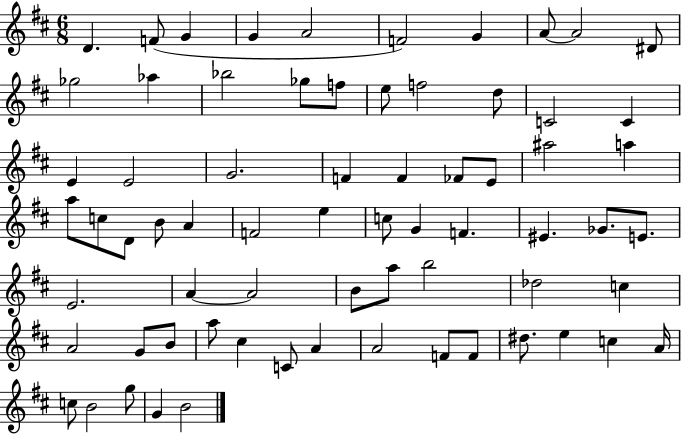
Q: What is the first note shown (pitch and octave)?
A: D4